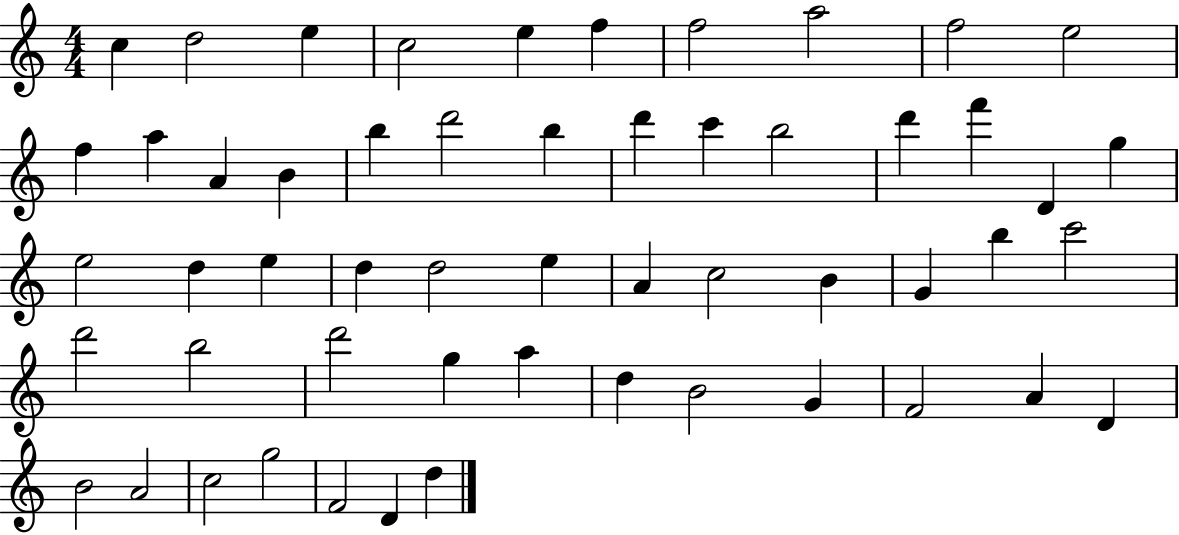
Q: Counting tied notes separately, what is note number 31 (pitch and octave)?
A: A4